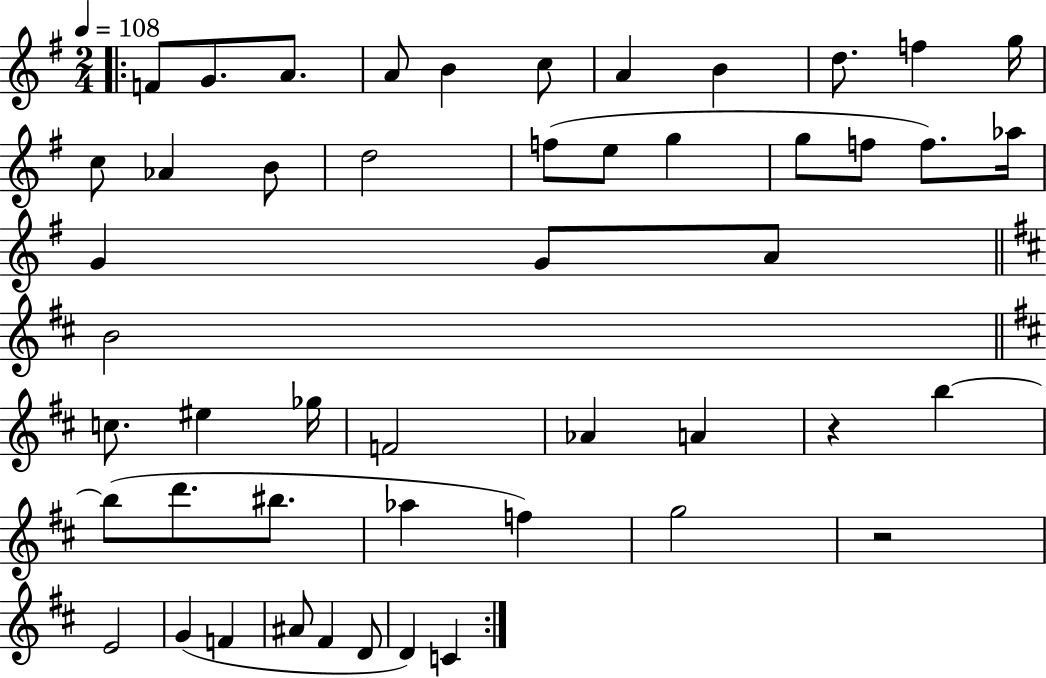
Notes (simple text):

F4/e G4/e. A4/e. A4/e B4/q C5/e A4/q B4/q D5/e. F5/q G5/s C5/e Ab4/q B4/e D5/h F5/e E5/e G5/q G5/e F5/e F5/e. Ab5/s G4/q G4/e A4/e B4/h C5/e. E#5/q Gb5/s F4/h Ab4/q A4/q R/q B5/q B5/e D6/e. B#5/e. Ab5/q F5/q G5/h R/h E4/h G4/q F4/q A#4/e F#4/q D4/e D4/q C4/q